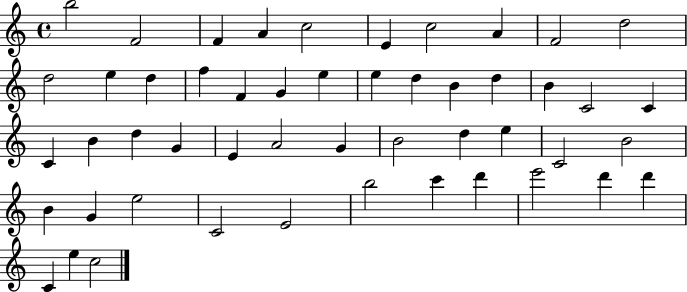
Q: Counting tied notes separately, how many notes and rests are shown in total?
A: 50